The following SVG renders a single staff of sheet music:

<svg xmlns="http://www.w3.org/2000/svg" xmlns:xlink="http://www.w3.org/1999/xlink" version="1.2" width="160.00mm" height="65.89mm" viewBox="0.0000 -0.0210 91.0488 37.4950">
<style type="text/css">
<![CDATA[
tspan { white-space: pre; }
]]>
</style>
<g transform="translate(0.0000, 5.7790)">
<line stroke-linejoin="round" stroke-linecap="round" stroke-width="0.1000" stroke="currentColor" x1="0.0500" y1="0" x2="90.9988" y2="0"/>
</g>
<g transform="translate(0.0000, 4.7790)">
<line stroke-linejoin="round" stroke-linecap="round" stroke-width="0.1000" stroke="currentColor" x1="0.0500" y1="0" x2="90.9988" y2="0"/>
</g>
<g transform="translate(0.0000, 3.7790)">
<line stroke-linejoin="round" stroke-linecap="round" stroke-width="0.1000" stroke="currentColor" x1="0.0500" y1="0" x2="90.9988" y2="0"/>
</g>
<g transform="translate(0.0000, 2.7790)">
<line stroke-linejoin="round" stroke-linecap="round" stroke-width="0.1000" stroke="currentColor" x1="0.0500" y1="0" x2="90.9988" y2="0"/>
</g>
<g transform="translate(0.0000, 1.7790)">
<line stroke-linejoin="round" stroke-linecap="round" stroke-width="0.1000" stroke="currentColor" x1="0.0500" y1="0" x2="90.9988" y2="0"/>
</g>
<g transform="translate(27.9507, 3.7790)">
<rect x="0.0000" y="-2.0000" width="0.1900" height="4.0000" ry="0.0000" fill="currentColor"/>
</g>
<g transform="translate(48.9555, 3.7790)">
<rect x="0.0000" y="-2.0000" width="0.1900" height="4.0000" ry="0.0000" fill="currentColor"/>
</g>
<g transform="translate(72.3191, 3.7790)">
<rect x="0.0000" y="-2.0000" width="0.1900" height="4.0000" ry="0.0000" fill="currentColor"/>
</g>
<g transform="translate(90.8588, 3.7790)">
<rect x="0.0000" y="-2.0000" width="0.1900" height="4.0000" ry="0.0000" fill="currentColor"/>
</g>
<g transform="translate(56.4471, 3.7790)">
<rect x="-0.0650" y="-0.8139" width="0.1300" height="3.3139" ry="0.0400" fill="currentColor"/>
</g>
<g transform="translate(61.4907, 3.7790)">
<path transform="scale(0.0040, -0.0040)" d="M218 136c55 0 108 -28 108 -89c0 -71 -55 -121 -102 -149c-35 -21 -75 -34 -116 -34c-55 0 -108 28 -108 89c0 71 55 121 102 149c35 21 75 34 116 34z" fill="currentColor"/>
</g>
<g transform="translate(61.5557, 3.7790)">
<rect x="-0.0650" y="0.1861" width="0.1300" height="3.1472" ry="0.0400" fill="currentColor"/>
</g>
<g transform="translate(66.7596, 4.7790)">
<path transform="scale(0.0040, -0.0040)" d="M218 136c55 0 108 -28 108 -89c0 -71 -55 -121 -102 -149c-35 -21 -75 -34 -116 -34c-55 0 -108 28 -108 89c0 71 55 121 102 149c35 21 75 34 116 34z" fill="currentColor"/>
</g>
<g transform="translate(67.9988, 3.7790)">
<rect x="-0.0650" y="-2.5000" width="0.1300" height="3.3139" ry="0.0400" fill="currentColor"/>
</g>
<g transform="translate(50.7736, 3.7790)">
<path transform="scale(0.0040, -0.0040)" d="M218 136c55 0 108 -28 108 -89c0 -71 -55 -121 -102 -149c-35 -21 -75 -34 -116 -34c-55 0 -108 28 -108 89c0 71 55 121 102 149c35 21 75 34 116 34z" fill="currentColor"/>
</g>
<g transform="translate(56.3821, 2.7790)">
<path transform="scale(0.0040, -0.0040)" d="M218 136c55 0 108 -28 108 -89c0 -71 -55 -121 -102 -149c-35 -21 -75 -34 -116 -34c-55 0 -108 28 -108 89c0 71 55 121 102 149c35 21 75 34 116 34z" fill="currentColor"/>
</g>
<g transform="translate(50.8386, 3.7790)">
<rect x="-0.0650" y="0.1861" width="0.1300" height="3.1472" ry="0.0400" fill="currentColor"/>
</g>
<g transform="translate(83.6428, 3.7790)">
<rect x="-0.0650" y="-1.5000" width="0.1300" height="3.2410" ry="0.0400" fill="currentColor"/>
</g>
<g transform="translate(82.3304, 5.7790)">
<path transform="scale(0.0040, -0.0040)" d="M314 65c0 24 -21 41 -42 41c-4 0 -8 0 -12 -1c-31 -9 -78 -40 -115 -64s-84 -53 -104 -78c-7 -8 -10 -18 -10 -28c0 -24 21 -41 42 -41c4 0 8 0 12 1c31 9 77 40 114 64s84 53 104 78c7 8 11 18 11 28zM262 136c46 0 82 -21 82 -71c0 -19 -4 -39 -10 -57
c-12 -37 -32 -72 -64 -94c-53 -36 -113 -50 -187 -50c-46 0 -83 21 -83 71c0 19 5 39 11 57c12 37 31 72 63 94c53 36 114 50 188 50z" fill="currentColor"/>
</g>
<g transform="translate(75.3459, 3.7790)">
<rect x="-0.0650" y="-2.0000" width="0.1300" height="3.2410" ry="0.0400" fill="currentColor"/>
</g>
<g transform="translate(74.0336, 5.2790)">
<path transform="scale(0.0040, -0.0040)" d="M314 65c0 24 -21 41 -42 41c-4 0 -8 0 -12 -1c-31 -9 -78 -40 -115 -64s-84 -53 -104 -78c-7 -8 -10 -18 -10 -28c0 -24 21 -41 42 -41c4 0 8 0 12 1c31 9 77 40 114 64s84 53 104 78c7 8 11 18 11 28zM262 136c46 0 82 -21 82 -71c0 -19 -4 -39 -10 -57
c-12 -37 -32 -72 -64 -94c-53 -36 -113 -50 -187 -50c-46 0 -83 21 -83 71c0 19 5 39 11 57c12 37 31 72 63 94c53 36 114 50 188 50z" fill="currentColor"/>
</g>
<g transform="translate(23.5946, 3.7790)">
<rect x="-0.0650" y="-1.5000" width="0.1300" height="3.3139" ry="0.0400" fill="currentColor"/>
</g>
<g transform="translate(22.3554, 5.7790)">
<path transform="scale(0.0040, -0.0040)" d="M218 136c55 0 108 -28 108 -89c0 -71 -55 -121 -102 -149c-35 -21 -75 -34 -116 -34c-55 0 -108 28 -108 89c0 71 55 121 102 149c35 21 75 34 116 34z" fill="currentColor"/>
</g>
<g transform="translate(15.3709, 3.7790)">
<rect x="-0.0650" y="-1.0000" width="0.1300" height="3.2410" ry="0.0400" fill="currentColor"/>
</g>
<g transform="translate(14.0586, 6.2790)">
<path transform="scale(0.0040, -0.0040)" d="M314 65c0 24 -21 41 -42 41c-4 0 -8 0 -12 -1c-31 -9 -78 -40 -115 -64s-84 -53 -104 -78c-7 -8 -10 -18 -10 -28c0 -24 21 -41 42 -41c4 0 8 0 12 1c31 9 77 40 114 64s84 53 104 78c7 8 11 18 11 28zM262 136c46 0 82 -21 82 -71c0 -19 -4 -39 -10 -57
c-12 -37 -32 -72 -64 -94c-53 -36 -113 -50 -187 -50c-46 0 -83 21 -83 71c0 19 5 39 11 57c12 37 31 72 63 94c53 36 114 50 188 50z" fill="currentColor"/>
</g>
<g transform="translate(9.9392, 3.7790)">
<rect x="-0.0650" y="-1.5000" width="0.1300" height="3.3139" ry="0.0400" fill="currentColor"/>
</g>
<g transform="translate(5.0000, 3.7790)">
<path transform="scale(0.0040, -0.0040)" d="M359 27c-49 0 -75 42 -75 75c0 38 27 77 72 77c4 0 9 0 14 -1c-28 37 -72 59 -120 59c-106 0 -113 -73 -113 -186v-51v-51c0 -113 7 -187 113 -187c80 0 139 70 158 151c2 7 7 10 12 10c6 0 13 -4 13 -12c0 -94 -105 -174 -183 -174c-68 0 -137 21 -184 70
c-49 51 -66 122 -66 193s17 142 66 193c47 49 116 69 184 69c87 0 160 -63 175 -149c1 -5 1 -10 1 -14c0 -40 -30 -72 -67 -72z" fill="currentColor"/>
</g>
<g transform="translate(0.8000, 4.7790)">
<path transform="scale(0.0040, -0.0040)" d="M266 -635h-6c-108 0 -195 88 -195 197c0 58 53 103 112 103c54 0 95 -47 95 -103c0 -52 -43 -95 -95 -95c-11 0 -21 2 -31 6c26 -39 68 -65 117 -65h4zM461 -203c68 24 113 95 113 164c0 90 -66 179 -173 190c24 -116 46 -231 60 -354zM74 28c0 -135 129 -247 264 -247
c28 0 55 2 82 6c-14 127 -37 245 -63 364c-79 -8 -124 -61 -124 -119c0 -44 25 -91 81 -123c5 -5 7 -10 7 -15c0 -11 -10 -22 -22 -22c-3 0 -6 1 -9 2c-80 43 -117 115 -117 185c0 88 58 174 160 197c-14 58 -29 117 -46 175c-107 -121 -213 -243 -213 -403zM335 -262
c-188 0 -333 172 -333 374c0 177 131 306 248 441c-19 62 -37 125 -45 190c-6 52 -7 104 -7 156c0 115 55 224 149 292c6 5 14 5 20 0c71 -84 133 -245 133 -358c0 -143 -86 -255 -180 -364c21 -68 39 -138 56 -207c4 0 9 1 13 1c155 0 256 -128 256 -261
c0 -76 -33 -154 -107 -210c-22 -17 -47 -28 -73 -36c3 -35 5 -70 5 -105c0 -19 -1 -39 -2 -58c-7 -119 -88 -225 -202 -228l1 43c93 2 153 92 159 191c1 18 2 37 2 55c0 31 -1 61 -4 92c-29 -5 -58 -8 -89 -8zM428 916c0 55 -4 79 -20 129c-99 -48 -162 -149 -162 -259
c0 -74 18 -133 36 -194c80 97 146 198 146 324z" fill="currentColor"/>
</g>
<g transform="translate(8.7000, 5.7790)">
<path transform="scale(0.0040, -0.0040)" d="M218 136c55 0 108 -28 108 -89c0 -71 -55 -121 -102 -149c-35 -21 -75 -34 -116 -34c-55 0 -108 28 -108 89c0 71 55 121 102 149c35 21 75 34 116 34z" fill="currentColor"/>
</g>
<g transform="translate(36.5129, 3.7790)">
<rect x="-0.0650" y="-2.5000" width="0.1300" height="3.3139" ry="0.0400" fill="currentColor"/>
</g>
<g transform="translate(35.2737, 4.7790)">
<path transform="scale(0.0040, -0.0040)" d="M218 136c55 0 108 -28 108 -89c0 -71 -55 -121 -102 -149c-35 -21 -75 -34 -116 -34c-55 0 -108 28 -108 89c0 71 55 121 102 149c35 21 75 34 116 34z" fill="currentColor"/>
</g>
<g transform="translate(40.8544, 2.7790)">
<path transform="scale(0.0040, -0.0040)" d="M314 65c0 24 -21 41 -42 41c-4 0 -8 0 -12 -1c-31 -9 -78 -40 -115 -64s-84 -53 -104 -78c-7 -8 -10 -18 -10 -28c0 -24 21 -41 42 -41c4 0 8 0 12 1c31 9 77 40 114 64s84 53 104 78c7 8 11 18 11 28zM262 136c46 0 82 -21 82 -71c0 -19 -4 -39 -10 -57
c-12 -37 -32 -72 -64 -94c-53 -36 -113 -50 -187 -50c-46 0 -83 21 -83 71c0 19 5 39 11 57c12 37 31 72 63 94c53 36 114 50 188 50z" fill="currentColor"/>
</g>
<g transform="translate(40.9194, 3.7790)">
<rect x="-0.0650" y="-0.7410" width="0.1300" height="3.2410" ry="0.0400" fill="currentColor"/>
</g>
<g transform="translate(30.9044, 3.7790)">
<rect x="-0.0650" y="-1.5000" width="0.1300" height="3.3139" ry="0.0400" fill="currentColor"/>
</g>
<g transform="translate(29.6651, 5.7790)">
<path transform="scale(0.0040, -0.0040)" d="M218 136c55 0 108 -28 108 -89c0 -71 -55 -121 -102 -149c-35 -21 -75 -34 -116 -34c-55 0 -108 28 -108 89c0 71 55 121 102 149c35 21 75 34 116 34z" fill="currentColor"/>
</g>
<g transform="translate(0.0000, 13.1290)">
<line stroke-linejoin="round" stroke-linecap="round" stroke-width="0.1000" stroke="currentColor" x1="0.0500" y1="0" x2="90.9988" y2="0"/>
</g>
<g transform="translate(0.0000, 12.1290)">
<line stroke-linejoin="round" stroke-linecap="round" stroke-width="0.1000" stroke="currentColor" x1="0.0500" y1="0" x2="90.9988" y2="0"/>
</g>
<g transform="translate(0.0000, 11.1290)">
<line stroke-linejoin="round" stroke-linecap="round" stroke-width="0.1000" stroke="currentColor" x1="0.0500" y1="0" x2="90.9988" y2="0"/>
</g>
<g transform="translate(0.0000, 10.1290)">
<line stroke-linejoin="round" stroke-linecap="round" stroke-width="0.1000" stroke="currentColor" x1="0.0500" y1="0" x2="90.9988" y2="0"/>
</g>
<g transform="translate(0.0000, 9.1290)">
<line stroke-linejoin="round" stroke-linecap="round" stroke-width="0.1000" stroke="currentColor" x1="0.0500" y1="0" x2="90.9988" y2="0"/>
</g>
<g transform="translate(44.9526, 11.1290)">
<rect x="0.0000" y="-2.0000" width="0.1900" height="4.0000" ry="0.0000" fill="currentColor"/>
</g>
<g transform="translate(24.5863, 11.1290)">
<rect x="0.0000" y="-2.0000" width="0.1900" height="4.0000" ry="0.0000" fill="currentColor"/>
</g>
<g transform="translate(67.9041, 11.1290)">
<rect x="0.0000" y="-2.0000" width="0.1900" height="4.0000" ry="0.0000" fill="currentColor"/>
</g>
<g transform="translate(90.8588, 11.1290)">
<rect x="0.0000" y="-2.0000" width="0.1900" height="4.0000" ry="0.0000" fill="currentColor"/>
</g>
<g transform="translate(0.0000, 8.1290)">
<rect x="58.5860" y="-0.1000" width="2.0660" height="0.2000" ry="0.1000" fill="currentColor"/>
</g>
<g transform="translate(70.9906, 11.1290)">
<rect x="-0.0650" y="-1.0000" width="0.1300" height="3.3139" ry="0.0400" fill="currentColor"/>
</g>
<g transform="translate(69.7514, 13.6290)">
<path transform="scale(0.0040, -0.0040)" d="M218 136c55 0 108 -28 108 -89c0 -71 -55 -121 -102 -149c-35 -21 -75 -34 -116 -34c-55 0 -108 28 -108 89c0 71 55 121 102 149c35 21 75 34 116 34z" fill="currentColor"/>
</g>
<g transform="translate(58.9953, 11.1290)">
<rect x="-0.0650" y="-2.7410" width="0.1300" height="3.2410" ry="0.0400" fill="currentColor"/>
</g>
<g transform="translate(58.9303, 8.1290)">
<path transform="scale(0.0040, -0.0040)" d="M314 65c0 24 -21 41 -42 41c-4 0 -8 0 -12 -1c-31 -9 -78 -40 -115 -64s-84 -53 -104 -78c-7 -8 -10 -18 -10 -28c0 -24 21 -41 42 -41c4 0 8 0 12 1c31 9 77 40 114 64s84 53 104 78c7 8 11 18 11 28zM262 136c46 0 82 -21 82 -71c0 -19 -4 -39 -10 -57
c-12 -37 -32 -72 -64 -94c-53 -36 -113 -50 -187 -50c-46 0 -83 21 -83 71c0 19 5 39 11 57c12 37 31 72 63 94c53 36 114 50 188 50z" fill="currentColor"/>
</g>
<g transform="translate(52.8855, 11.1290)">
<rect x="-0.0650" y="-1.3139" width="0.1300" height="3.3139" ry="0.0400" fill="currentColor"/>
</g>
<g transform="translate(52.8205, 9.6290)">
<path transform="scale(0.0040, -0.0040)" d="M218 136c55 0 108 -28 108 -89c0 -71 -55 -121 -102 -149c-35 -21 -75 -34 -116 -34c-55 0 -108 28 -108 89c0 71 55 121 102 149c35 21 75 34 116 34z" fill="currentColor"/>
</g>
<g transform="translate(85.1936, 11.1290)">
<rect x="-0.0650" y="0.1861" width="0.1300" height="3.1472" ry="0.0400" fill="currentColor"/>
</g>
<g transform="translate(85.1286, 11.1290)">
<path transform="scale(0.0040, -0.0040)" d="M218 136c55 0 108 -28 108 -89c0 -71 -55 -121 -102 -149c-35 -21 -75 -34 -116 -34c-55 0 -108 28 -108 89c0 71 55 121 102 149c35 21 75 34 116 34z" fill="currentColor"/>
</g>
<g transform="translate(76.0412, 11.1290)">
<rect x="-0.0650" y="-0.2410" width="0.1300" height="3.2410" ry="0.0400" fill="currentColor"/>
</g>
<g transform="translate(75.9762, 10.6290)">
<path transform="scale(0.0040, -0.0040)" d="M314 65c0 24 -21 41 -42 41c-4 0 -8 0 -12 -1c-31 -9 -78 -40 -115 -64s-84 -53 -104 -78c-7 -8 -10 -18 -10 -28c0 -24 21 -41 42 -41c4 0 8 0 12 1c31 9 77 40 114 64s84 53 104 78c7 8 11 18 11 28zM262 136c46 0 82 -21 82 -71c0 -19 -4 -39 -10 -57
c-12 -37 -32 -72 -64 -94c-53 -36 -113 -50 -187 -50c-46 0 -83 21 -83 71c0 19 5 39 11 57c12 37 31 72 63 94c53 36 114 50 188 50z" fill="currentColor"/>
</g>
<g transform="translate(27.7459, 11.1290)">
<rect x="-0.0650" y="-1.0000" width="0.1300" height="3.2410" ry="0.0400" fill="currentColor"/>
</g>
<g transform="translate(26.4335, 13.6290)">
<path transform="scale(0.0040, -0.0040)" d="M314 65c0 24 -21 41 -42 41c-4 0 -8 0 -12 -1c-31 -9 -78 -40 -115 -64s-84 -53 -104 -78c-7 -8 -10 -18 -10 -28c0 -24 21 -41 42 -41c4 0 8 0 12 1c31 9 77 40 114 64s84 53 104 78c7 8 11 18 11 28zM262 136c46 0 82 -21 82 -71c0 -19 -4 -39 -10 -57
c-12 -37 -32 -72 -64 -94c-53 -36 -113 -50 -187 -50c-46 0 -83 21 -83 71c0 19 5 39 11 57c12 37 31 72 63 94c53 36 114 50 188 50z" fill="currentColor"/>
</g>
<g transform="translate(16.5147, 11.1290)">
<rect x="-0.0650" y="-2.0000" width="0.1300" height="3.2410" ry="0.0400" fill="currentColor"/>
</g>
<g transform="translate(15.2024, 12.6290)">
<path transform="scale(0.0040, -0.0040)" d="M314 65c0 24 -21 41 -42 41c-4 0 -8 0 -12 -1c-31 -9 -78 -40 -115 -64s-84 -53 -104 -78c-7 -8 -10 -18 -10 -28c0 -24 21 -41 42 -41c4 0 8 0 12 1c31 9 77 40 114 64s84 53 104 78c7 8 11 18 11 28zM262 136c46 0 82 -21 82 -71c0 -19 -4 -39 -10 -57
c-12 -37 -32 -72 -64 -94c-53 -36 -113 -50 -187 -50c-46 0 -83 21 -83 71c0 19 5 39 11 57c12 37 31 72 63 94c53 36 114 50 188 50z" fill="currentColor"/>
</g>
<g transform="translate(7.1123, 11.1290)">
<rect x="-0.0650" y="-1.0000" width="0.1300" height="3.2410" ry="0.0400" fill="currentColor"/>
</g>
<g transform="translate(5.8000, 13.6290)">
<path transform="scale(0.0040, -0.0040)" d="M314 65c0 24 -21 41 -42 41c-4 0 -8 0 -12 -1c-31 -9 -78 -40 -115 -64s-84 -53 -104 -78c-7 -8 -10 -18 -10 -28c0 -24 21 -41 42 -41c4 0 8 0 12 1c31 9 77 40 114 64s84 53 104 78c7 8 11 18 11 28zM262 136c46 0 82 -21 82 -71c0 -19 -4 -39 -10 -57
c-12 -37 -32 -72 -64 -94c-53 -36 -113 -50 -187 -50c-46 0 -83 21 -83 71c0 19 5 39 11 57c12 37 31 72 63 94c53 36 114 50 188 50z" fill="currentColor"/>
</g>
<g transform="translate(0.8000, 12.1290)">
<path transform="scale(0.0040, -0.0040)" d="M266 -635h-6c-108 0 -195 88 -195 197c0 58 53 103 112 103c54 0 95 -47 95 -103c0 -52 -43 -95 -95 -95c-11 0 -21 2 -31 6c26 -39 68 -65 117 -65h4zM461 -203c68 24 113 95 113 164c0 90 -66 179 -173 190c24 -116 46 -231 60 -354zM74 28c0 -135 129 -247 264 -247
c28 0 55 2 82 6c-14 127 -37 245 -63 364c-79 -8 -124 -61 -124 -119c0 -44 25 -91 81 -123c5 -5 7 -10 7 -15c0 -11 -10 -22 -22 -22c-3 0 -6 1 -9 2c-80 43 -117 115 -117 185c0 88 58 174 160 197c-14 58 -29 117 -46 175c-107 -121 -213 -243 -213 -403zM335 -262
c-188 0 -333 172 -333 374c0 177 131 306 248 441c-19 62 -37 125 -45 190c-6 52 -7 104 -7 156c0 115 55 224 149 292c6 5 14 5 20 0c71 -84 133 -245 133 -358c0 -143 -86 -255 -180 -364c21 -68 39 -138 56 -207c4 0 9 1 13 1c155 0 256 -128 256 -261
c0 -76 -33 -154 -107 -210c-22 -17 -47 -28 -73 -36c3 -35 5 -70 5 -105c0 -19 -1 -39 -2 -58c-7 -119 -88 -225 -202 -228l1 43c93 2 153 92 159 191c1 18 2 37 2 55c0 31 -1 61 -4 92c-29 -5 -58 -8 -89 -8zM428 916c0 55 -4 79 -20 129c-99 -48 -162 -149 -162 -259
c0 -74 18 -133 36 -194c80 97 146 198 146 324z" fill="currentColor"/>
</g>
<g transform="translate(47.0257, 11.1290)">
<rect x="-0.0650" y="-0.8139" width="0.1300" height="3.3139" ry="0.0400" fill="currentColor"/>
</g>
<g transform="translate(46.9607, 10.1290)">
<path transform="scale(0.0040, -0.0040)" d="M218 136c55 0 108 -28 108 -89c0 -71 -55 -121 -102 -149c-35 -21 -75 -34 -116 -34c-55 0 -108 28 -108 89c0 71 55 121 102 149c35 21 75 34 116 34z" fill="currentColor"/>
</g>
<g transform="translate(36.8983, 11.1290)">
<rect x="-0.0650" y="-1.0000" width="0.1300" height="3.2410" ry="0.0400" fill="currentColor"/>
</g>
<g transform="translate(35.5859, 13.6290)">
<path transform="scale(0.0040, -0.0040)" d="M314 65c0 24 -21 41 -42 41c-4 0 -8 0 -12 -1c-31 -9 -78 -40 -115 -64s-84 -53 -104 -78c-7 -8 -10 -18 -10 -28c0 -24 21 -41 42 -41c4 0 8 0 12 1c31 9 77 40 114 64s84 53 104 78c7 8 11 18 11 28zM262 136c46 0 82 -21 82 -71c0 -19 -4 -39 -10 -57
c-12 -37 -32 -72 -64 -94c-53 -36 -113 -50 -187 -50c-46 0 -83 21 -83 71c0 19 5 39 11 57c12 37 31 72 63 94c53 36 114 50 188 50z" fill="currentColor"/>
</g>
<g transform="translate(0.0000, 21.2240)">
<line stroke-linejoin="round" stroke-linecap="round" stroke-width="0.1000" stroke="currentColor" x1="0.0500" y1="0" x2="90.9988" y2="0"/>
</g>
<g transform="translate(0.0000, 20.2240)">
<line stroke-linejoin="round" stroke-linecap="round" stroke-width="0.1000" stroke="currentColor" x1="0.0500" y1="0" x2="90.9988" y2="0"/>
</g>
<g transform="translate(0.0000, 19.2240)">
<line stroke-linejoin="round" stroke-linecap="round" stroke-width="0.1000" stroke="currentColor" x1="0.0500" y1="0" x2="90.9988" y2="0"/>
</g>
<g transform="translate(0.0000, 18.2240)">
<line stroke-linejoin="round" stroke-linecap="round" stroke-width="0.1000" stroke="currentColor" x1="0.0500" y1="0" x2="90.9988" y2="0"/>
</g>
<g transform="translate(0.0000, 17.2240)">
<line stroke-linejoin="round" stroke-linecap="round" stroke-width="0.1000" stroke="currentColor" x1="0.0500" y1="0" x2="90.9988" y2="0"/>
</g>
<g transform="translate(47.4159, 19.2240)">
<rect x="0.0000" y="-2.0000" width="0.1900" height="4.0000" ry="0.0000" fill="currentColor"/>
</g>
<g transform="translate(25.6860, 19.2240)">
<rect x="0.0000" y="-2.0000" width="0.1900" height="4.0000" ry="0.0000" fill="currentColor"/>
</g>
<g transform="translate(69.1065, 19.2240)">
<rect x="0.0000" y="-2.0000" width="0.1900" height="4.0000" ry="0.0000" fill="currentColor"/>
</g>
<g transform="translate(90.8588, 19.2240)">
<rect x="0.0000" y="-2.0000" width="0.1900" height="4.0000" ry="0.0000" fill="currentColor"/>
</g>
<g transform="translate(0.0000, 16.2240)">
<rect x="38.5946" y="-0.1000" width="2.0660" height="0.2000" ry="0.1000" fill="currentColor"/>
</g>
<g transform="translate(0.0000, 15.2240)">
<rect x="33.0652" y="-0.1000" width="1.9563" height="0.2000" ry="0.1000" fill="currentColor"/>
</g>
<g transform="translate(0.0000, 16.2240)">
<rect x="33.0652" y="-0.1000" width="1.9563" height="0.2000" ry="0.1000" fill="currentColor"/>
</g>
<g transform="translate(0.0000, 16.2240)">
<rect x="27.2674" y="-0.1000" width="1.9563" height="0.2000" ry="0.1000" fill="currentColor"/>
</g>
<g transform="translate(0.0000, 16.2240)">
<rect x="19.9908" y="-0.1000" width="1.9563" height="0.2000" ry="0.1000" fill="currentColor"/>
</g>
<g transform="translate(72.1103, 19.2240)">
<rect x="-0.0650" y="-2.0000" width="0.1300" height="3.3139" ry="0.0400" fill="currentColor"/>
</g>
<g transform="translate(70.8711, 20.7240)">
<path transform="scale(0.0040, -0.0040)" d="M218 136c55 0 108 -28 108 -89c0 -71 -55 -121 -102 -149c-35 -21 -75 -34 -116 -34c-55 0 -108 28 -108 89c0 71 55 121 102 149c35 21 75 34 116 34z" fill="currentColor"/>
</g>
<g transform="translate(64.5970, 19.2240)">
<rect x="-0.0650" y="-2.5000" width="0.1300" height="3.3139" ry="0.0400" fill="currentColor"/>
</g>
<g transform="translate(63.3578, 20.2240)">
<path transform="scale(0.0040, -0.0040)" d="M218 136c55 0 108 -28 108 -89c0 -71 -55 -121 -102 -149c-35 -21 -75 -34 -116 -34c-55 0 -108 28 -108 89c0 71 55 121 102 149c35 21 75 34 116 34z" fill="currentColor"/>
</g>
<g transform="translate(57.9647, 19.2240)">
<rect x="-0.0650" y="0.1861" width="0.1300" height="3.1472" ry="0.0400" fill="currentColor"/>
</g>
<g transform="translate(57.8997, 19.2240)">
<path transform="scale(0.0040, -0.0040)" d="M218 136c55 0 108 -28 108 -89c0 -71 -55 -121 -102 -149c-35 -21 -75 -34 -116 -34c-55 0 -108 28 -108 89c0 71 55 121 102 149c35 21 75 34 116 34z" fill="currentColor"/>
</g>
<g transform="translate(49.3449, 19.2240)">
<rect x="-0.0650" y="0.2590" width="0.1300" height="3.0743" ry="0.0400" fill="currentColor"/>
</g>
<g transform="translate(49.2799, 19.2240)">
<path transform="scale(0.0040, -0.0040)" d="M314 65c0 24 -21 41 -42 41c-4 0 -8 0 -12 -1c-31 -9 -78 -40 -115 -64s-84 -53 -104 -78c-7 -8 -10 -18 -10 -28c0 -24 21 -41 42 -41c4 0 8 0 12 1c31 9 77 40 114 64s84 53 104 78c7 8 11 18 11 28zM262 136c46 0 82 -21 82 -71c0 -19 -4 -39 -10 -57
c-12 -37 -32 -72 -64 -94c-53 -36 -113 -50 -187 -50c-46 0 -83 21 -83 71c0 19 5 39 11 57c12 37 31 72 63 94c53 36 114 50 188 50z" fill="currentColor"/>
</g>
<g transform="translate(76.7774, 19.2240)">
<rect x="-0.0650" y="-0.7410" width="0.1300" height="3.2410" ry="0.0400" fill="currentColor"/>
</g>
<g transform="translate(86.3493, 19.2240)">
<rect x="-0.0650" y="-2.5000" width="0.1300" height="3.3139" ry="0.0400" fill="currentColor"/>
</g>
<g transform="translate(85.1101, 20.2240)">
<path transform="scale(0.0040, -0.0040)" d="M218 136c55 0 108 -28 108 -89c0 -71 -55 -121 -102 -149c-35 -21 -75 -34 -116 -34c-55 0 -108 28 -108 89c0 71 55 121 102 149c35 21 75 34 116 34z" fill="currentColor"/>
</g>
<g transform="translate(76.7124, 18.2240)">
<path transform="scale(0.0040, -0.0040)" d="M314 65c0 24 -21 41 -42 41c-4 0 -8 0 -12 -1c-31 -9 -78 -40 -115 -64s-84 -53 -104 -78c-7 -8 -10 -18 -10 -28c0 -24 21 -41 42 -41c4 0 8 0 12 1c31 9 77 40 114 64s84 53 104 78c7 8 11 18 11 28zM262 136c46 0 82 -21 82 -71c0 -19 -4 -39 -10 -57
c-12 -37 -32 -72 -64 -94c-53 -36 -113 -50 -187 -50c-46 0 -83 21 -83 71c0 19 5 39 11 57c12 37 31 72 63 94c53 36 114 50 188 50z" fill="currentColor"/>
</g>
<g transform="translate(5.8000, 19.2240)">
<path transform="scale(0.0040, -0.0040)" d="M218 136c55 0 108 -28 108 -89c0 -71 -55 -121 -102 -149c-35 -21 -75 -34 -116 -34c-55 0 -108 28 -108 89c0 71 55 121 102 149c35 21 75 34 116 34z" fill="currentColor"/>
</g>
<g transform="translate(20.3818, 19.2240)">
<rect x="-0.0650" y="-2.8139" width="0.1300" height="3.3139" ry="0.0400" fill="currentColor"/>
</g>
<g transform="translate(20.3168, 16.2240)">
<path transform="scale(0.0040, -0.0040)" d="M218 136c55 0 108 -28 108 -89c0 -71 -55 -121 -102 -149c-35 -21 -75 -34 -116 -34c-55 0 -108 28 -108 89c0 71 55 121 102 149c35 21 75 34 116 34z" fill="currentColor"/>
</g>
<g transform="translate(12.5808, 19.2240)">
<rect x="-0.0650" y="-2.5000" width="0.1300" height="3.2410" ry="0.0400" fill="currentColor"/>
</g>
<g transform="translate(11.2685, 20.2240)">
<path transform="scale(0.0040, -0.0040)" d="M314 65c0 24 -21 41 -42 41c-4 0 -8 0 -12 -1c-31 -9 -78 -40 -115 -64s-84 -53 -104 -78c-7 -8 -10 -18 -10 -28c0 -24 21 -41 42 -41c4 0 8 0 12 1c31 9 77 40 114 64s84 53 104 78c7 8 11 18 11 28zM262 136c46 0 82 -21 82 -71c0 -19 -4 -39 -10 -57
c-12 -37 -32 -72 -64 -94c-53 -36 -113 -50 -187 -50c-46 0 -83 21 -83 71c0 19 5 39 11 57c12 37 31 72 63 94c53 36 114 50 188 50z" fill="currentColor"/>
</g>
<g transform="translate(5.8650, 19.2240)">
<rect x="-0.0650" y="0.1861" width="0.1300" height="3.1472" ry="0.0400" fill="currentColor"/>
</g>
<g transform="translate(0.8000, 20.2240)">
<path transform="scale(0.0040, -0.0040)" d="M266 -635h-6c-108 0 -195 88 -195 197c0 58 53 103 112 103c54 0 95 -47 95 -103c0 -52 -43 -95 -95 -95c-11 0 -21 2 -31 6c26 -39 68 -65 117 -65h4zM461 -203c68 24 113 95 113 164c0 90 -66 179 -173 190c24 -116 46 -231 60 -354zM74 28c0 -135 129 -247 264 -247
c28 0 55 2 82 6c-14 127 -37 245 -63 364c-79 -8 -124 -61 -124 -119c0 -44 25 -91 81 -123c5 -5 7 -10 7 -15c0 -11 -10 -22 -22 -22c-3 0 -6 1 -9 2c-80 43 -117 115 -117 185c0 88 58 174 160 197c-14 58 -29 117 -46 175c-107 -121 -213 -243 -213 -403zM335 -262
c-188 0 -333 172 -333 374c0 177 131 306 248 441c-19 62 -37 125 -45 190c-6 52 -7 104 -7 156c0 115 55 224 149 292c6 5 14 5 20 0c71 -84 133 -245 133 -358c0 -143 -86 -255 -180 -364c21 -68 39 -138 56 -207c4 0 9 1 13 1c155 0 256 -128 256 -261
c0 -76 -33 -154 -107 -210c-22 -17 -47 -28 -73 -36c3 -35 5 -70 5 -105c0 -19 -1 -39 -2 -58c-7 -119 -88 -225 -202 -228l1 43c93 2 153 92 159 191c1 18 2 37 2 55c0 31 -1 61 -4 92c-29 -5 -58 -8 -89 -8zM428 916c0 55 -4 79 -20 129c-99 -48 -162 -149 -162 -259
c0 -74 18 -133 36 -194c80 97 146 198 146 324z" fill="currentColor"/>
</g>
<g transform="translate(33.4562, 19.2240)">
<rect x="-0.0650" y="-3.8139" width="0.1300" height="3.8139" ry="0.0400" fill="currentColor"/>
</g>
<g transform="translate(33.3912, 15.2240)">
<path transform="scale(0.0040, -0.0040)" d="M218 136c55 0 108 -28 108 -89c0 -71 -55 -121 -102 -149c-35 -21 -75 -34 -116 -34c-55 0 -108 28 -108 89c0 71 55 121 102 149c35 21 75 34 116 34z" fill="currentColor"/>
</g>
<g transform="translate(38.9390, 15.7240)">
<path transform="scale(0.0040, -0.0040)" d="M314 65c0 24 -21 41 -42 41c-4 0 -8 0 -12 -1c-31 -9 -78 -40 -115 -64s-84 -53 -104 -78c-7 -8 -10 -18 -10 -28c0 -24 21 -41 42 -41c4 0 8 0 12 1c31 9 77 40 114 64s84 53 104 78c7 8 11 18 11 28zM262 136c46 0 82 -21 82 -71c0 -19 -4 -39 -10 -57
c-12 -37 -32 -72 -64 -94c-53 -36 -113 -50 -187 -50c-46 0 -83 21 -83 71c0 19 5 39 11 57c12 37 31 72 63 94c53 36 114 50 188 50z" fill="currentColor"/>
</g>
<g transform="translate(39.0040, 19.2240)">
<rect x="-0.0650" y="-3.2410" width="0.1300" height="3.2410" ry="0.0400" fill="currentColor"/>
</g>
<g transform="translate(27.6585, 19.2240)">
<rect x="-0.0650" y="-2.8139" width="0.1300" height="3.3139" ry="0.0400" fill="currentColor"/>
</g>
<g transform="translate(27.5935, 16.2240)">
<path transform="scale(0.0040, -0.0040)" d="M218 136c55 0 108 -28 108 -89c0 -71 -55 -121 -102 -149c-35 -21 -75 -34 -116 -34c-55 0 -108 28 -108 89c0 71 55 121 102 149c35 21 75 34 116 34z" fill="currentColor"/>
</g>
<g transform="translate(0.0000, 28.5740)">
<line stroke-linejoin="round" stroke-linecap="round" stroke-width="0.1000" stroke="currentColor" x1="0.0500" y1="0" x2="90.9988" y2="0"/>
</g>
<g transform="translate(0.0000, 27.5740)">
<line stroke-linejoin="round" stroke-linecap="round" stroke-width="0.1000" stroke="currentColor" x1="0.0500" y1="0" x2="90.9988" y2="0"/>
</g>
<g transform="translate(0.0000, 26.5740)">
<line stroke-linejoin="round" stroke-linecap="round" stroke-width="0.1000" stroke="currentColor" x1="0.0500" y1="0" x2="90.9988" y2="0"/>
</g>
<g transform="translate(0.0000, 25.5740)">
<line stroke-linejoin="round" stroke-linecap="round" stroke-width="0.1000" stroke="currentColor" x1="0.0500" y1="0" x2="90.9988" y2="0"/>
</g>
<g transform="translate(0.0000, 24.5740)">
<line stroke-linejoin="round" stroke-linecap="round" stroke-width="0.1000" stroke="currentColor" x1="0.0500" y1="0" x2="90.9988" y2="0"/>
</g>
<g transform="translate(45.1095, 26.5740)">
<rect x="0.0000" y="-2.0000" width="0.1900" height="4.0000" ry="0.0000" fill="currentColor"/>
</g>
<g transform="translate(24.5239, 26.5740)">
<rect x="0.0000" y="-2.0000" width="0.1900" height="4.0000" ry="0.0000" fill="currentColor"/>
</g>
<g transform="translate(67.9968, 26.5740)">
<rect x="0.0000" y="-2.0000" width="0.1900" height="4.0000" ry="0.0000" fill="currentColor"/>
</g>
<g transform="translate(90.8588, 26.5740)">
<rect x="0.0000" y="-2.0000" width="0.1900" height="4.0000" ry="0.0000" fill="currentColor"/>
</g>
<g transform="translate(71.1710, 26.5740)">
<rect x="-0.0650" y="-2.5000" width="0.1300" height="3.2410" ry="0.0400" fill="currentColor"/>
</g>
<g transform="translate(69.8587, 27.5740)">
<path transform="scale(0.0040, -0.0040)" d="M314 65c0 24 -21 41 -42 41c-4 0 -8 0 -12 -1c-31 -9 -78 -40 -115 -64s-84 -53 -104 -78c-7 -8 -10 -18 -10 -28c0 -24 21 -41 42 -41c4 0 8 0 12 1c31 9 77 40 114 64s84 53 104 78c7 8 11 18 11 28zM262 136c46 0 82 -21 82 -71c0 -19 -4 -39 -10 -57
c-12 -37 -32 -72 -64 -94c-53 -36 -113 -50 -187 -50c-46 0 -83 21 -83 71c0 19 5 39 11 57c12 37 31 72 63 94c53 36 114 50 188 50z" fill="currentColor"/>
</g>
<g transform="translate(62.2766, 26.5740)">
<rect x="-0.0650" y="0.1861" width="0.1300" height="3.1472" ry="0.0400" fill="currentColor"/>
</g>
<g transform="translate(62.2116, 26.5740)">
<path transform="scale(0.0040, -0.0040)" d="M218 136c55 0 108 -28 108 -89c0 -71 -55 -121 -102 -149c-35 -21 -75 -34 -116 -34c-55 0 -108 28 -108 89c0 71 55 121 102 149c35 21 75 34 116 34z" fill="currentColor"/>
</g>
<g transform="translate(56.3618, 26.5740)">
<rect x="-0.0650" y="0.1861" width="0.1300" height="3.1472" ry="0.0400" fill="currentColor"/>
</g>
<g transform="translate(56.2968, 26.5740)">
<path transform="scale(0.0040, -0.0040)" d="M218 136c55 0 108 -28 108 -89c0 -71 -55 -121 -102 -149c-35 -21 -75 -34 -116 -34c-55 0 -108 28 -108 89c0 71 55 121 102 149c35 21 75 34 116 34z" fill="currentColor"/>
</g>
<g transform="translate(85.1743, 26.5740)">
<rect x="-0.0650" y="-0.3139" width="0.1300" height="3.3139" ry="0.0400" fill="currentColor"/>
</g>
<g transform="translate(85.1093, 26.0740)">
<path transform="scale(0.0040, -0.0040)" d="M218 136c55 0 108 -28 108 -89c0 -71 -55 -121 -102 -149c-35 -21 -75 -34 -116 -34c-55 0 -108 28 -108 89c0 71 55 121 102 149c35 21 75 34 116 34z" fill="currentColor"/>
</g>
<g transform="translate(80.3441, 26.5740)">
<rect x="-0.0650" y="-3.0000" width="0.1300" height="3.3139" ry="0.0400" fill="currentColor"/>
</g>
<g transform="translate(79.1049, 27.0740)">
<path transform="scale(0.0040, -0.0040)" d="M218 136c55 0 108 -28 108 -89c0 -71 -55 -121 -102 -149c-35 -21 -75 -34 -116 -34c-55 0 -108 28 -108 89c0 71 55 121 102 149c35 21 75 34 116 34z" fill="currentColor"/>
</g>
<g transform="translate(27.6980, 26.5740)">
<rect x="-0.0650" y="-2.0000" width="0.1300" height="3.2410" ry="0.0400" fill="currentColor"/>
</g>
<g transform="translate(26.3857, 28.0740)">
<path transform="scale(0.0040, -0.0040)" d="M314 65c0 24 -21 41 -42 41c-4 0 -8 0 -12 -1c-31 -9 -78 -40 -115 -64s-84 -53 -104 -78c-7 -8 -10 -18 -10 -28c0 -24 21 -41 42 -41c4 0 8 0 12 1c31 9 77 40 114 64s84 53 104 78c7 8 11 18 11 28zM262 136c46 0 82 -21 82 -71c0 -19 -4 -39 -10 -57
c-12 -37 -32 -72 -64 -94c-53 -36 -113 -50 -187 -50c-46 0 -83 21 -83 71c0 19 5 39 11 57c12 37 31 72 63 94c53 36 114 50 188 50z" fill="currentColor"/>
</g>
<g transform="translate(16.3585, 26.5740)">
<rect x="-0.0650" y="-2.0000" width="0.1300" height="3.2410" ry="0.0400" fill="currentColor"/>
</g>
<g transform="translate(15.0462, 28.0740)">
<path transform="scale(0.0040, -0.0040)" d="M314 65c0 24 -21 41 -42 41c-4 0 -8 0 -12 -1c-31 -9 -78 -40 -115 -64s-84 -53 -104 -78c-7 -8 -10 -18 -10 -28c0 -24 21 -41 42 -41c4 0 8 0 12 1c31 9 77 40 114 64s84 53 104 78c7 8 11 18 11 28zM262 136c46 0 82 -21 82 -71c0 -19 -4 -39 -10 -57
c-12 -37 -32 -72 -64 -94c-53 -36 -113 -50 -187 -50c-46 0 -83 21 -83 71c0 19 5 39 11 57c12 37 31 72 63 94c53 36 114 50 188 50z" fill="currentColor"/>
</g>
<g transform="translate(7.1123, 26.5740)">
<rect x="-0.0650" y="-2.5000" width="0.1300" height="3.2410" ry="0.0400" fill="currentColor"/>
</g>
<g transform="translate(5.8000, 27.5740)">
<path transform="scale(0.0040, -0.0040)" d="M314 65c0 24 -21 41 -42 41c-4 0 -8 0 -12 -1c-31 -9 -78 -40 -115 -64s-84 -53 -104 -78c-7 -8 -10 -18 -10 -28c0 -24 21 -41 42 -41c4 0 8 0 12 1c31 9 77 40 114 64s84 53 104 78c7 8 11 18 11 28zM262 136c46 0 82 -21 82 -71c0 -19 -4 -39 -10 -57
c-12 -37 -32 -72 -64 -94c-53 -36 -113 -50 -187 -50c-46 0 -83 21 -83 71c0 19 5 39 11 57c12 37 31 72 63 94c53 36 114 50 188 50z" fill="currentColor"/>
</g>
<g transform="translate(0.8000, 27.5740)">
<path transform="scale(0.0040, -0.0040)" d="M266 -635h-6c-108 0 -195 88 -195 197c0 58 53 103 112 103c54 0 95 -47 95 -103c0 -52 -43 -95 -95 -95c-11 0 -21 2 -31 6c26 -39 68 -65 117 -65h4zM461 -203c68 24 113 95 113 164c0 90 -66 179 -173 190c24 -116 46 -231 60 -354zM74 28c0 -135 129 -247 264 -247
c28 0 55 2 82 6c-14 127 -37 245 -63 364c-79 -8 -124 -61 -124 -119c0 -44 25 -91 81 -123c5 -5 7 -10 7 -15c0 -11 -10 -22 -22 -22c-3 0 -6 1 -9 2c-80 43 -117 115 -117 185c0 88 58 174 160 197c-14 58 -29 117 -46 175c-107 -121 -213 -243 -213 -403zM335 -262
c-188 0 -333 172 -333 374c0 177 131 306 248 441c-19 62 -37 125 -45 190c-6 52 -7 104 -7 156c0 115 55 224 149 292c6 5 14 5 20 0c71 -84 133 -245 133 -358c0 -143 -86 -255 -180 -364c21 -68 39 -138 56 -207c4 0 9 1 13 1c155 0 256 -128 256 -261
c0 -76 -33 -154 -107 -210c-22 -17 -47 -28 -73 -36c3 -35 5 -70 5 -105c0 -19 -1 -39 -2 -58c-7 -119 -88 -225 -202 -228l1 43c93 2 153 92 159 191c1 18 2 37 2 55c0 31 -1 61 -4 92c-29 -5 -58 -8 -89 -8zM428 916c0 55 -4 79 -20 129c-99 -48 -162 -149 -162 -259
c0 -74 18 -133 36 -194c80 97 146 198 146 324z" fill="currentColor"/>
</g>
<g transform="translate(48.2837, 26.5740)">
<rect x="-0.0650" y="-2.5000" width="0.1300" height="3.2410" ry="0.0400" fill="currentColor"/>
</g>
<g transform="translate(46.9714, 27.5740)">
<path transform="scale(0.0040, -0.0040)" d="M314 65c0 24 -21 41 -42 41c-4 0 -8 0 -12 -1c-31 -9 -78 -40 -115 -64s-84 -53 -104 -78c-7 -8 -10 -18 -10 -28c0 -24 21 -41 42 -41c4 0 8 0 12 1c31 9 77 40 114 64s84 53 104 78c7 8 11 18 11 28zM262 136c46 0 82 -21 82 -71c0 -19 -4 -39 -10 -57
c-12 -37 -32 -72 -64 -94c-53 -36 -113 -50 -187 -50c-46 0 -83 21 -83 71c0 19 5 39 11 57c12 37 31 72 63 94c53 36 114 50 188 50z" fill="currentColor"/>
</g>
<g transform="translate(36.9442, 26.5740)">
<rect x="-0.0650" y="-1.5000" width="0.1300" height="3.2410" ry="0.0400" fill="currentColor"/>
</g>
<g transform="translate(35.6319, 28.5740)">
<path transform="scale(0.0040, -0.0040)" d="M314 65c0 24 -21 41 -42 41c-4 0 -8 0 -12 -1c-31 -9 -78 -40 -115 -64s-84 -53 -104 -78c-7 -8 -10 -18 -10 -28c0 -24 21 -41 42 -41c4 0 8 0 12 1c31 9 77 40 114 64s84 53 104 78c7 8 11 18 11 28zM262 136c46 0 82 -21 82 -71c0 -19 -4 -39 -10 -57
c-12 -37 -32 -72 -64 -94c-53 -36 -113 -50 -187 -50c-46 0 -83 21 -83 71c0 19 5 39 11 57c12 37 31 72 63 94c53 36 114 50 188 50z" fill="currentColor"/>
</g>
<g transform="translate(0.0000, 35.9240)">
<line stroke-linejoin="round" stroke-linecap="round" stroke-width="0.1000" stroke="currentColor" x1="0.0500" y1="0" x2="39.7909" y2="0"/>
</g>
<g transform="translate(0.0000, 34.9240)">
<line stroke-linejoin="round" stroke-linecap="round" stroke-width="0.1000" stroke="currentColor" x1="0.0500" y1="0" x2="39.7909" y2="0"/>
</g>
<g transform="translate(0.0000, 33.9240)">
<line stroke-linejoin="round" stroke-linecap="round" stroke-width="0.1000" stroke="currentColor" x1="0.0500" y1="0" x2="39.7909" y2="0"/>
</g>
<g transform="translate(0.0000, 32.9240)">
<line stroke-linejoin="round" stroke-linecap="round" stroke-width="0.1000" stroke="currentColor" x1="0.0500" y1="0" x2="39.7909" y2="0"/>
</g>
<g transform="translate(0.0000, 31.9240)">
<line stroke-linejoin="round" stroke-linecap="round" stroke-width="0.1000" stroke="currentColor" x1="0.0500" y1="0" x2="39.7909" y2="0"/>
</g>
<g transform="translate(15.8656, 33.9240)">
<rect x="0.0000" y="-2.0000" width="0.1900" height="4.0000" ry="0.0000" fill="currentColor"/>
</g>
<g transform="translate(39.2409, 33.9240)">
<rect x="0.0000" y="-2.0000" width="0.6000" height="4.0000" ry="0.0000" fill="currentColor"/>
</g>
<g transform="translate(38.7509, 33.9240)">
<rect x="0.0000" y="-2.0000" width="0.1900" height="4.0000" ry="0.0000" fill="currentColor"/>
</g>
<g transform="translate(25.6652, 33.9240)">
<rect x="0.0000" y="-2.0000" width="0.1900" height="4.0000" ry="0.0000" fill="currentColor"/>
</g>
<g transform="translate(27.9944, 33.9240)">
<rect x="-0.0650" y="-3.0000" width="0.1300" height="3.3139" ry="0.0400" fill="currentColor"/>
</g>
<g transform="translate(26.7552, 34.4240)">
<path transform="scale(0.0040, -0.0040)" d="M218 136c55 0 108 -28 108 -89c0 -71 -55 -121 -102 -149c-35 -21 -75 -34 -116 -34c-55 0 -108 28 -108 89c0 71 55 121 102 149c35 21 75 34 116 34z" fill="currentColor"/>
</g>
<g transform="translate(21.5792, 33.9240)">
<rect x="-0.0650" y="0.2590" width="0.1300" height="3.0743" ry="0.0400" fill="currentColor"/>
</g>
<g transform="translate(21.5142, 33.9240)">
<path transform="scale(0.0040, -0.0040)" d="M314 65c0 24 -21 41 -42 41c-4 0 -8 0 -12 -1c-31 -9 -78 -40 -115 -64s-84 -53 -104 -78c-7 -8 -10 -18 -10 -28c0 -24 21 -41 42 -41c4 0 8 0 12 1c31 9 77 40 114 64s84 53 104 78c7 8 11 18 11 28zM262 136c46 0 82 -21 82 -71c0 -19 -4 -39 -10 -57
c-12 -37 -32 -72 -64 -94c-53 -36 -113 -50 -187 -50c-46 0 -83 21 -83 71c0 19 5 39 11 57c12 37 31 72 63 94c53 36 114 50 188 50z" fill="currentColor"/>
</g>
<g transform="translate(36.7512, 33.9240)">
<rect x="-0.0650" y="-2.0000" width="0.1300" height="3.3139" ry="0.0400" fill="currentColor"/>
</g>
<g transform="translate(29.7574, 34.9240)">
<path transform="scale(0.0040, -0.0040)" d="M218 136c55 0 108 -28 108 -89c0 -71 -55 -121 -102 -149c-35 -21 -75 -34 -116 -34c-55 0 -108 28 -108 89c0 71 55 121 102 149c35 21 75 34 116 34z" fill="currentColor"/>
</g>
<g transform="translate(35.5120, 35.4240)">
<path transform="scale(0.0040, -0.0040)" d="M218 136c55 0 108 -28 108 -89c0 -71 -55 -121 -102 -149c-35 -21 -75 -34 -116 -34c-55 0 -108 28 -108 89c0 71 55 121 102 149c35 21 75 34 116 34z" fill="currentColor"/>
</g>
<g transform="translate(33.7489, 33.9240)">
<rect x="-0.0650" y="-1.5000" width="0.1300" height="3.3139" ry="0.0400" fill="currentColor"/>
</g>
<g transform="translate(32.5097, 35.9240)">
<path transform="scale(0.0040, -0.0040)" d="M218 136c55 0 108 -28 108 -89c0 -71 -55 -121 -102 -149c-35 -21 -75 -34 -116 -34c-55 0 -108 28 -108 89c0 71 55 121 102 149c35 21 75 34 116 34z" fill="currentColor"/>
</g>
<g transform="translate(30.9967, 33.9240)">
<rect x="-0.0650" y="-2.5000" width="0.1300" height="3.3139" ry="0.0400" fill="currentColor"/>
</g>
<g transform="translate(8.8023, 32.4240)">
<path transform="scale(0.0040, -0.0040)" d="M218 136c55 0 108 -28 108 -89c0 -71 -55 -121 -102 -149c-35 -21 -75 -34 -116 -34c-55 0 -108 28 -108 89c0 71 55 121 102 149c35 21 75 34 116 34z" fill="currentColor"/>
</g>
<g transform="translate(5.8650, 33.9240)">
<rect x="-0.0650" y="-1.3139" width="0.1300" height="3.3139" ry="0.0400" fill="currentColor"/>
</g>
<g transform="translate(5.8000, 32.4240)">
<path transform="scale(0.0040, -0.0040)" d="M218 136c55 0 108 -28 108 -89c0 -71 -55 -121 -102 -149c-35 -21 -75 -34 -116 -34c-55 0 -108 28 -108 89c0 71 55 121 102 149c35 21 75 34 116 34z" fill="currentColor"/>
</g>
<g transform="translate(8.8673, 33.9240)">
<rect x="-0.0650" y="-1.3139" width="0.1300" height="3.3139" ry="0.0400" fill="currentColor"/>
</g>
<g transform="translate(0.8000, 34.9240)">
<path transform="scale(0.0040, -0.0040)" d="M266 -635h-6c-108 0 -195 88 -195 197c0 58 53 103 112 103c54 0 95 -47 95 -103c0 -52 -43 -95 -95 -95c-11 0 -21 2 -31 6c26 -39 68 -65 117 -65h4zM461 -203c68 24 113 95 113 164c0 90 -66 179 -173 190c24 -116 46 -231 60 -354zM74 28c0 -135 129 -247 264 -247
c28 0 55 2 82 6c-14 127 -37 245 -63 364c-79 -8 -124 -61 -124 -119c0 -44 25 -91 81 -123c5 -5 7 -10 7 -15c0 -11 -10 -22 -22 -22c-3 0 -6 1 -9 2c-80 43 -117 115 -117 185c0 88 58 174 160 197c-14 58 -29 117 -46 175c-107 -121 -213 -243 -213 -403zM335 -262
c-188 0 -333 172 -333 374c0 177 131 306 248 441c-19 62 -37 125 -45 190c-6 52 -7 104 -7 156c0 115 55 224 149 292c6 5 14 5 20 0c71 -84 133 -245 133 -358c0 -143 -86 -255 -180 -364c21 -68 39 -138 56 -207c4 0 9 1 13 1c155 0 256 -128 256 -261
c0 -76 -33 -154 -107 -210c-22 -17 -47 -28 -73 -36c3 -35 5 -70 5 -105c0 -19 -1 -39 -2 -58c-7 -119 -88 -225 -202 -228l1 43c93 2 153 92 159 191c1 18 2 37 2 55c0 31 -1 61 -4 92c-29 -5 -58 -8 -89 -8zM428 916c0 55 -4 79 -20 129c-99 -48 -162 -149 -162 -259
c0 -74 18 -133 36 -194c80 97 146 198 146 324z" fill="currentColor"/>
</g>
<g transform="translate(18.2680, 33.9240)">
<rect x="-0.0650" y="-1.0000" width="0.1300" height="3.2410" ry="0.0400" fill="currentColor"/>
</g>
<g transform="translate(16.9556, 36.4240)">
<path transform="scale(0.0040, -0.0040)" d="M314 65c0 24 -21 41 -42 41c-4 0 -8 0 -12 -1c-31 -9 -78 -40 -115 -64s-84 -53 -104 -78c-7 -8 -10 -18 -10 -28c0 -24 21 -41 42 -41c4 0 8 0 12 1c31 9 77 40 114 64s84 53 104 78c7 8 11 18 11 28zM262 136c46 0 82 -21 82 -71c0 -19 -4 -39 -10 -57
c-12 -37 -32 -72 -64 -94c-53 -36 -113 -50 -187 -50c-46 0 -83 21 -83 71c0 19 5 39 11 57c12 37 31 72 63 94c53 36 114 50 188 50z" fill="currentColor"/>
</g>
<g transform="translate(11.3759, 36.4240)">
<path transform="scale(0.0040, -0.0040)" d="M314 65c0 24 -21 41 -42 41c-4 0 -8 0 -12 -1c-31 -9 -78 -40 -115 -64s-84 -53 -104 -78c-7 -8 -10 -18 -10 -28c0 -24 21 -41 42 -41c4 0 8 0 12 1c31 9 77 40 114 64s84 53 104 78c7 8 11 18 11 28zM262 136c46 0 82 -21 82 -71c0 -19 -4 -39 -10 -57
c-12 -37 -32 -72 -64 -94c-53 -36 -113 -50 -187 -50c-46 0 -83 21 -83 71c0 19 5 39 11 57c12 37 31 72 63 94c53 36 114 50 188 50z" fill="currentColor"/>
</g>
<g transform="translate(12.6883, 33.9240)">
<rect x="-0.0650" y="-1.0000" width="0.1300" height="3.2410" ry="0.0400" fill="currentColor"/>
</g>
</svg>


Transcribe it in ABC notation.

X:1
T:
M:C
L:1/8
K:C
E2 D4 E2 | E2 G2 d4 | B2 d2 B2 G2 | F4 E4 |
D4 F4 | D4 D4 | d2 e2 a4 | D2 c4 B2 |
B2 G4 a2 | a2 c'2 b4 | B4 B2 G2 | F2 d4 G2 |
G4 F4 | F4 E4 | G4 B2 B2 | G4 A2 c2 |
e2 e2 D4 | D4 B4 | A2 G2 E2 F2 |]